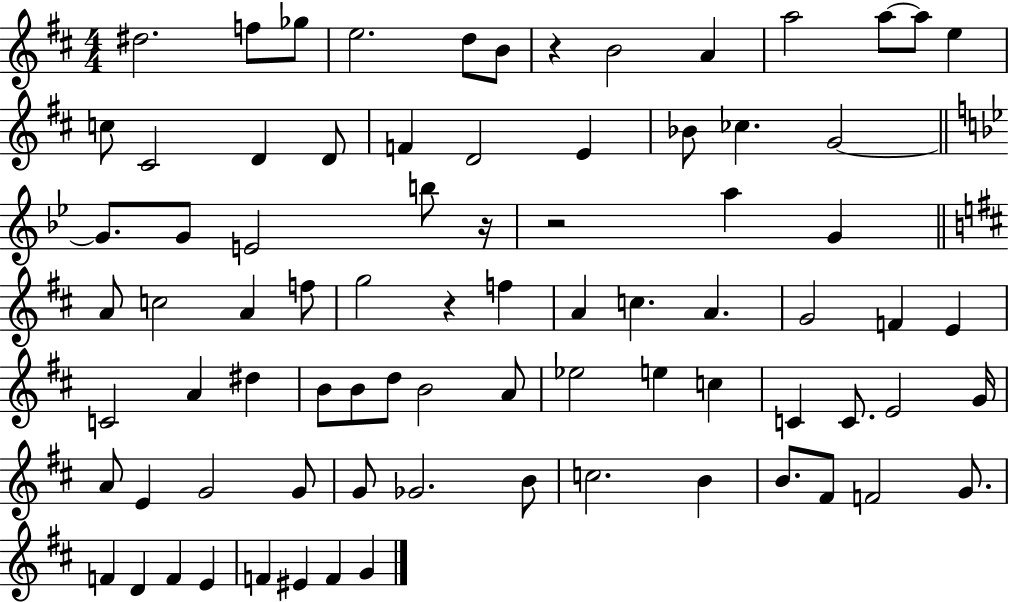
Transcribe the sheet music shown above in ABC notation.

X:1
T:
M:4/4
L:1/8
K:D
^d6 =f _g | e6 d B | z2 B4 A2 | a4 a- a e2 |
=c ^C4 D2 D | =F2 D4 E2 | _B _c3 G4- ||
K:Bb
G3/2 G =E4 =b z/2 | z4 a2 G2 ||
K:Bm
A =c4 A2 =f | g4 z2 =f2 | A2 =c3 A3 | G4 =F2 E2 |
=C4 A2 ^d2 | B B d B4 A | _e4 =e2 =c2 | =C2 =C3/2 E4 G/2 |
A E2 G4 G | G _G6 B | =c6 B2 | B3/2 F =F4 G3/2 |
=F2 D2 =F2 E2 | =F2 ^E2 =F2 G2 |]